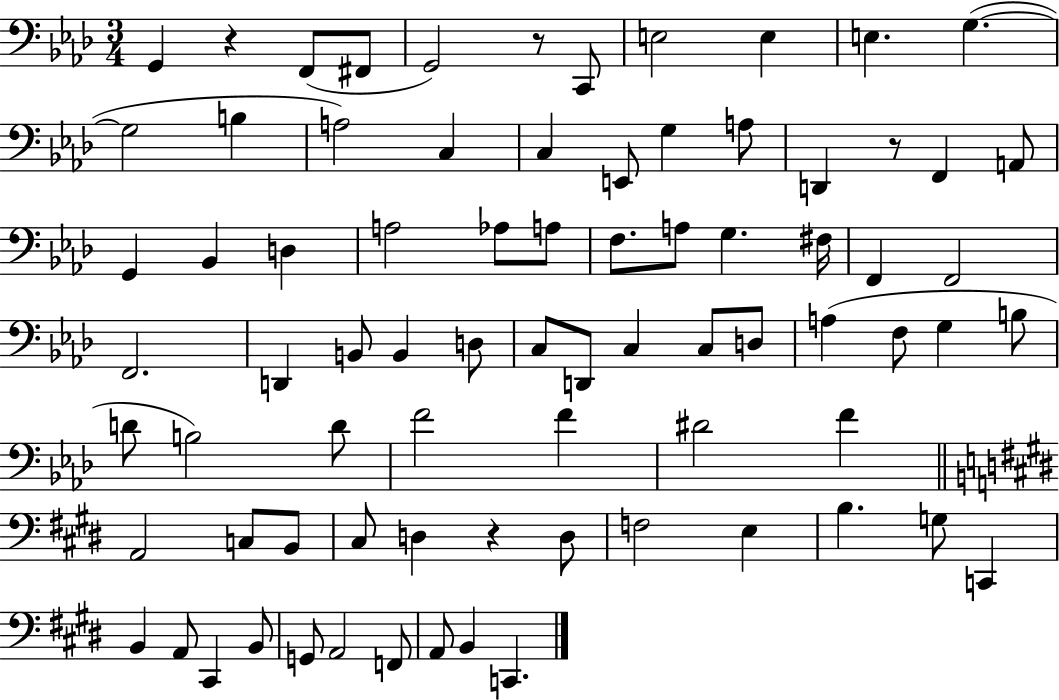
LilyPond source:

{
  \clef bass
  \numericTimeSignature
  \time 3/4
  \key aes \major
  g,4 r4 f,8( fis,8 | g,2) r8 c,8 | e2 e4 | e4. g4.~( | \break g2 b4 | a2) c4 | c4 e,8 g4 a8 | d,4 r8 f,4 a,8 | \break g,4 bes,4 d4 | a2 aes8 a8 | f8. a8 g4. fis16 | f,4 f,2 | \break f,2. | d,4 b,8 b,4 d8 | c8 d,8 c4 c8 d8 | a4( f8 g4 b8 | \break d'8 b2) d'8 | f'2 f'4 | dis'2 f'4 | \bar "||" \break \key e \major a,2 c8 b,8 | cis8 d4 r4 d8 | f2 e4 | b4. g8 c,4 | \break b,4 a,8 cis,4 b,8 | g,8 a,2 f,8 | a,8 b,4 c,4. | \bar "|."
}